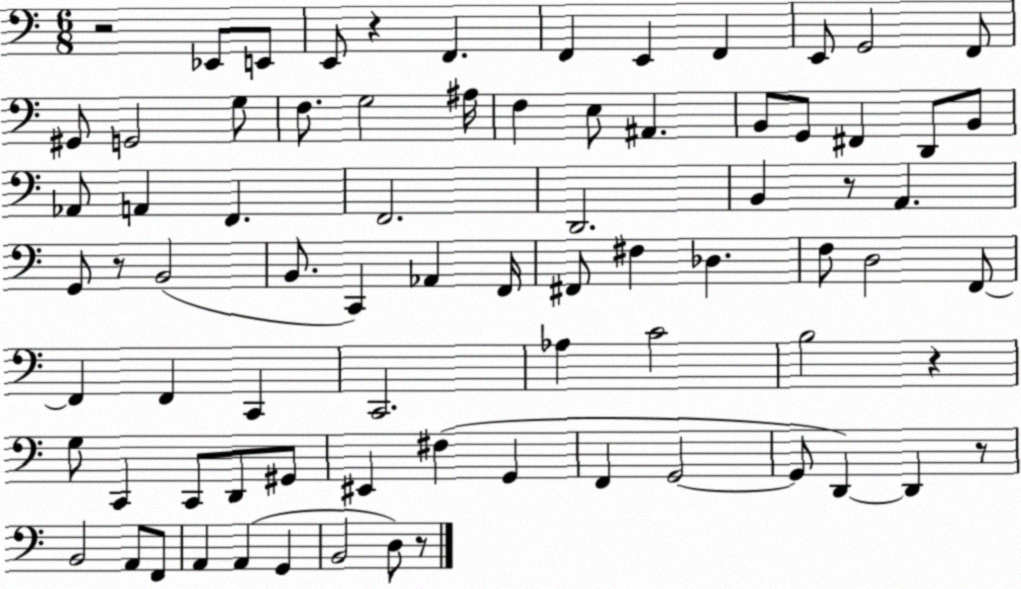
X:1
T:
M:6/8
L:1/8
K:C clef=bass
z4 _E,, =E,, | E,, z2 F,,3 | F,,2 E,,2 F,,2 | E,, G,,4 F,, |
^G,, =G,,4 =G, | F,3/2 G,4 ^A,/2 | F,2 E, ^A,,3 | B,, G,, ^F,,2 D,, B,, |
_A,, =A,,2 F,,3 | F,,6 | D,,6 | B,,2 z A,,3 |
G,, z (B,,4 | B,,3/2 C,,2) _A,,2 F,,/2 | ^F,, ^F,2 _D,3 | F, D,4 F,,- |
F,,2 F,,2 C,,2 | C,,6 | _A,2 C4 | B,4 z2 |
G, C,,2 C,, D,, ^G,, | ^E,,2 (^F,2 G,,2 | F,,2 G,,4- | G,, D,,2-) D,,2 z |
B,,4 A,, F,, | A,,2 (A,,2 G,,2 | B,,4 D,) z |]